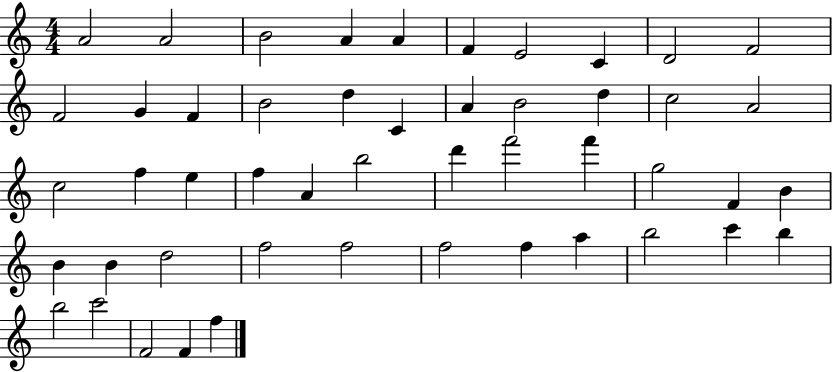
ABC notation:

X:1
T:
M:4/4
L:1/8
K:C
A4 A4 | B4 A2 A2 | F2 E4 C2 | D4 F4 |
F4 G2 F2 | B4 d2 C2 | A2 B4 d2 | c4 A4 |
c4 f2 e2 | f2 A2 b4 | d'2 f'4 f'2 | g4 F2 B2 |
B2 B2 d4 | f4 f4 | f4 f2 a2 | b4 c'2 b2 |
b4 c'4 | F4 F2 f2 |]